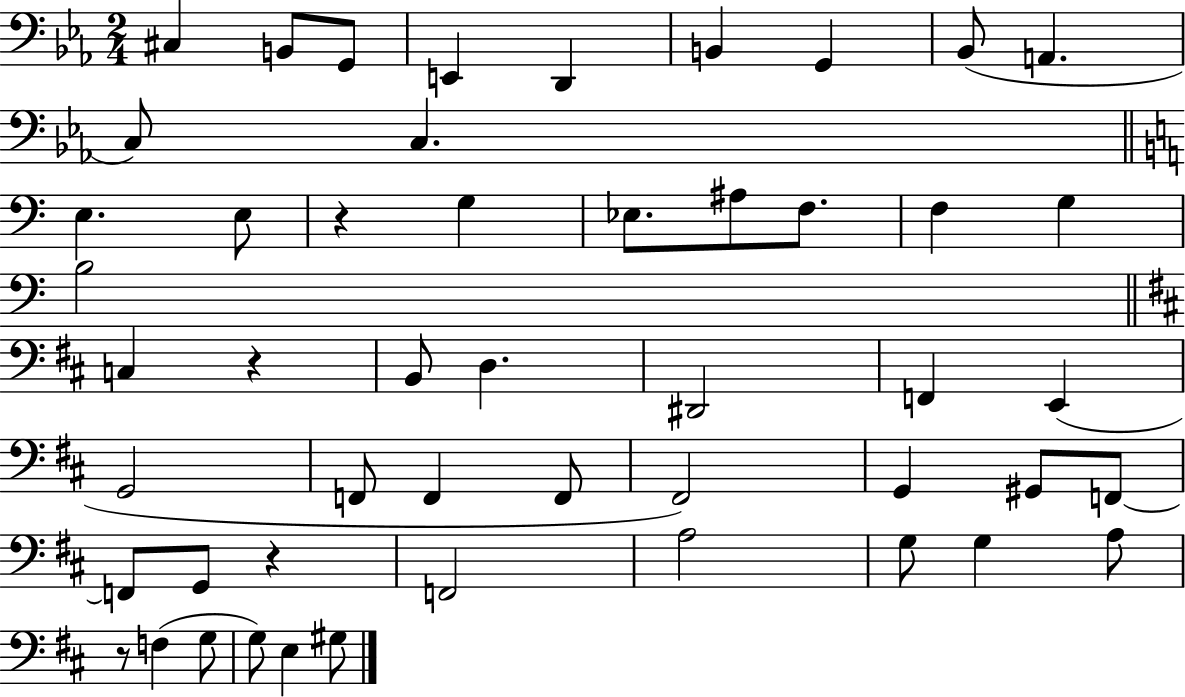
C#3/q B2/e G2/e E2/q D2/q B2/q G2/q Bb2/e A2/q. C3/e C3/q. E3/q. E3/e R/q G3/q Eb3/e. A#3/e F3/e. F3/q G3/q B3/h C3/q R/q B2/e D3/q. D#2/h F2/q E2/q G2/h F2/e F2/q F2/e F#2/h G2/q G#2/e F2/e F2/e G2/e R/q F2/h A3/h G3/e G3/q A3/e R/e F3/q G3/e G3/e E3/q G#3/e